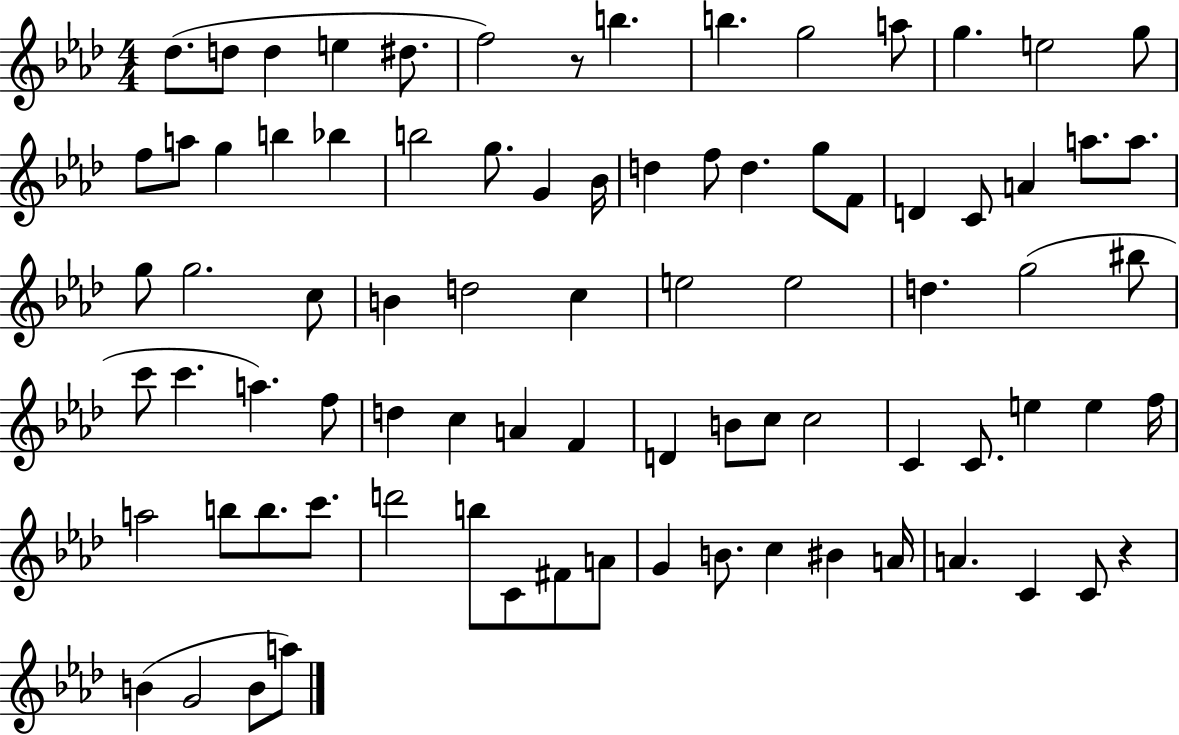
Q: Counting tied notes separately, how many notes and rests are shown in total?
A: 83